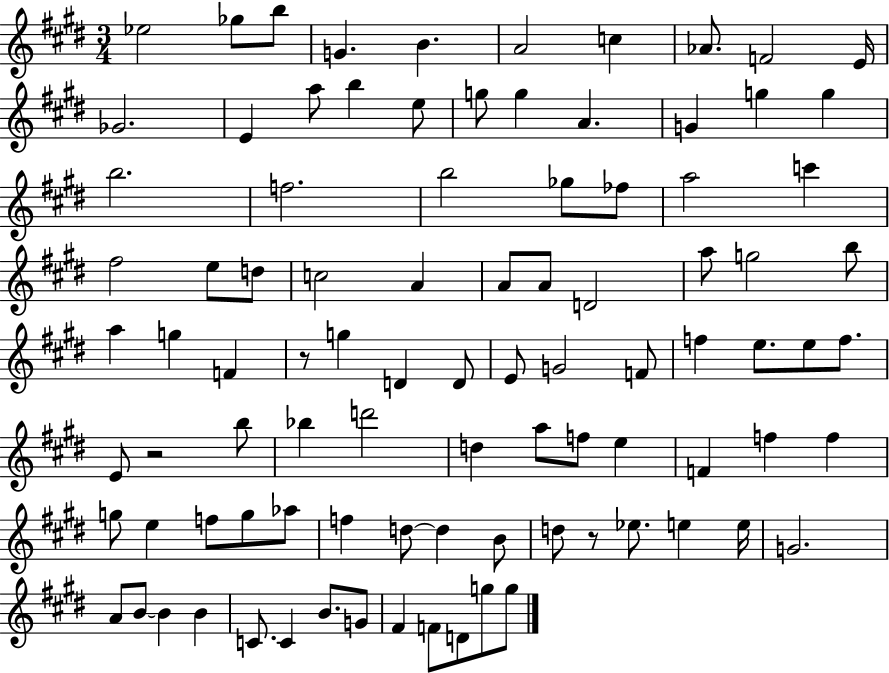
X:1
T:
M:3/4
L:1/8
K:E
_e4 _g b | =G3 B3 | A4 =c2 | _A3/2 =F4 E/2 |
_G6 | E2 a b2 e | =g =g2 A3 | =G2 =g2 =g2 |
b6 | =f6 | b4 _g _f | a4 =c'2 |
f4 e =d | =c4 A2 | A A =D4 | a =g4 b |
a2 =g2 =F2 | z =g2 =D2 =D | E =G4 =F | =f2 e3/2 e =f3/2 |
E z4 b | _b2 =d'4 | =d2 a =f e2 | =F2 =f2 =f2 |
=g e2 =f =g _a | =f2 =d- =d2 B | =d z _e3/2 =e2 =e/2 | =G6 |
A B- B2 B2 | =C3/2 =C2 B3/2 =G | F2 =F =D =g =g |]